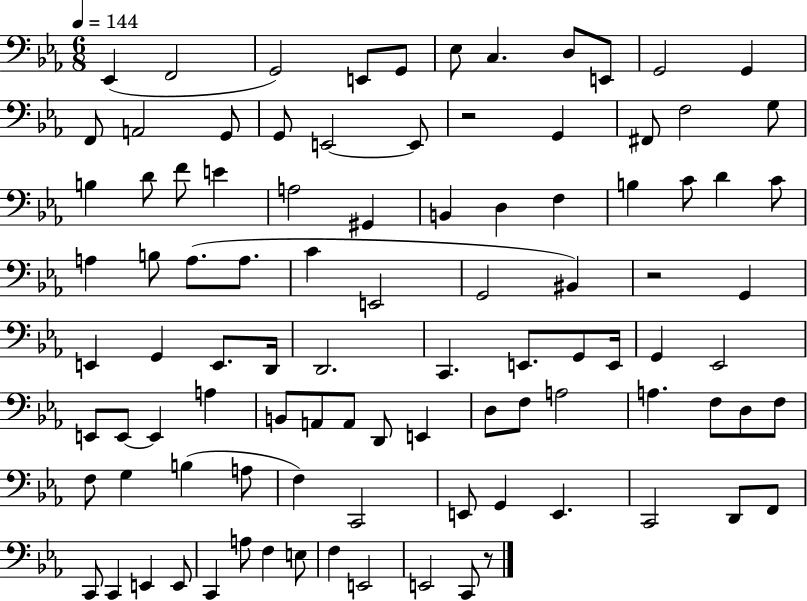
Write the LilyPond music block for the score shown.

{
  \clef bass
  \numericTimeSignature
  \time 6/8
  \key ees \major
  \tempo 4 = 144
  ees,4( f,2 | g,2) e,8 g,8 | ees8 c4. d8 e,8 | g,2 g,4 | \break f,8 a,2 g,8 | g,8 e,2~ e,8 | r2 g,4 | fis,8 f2 g8 | \break b4 d'8 f'8 e'4 | a2 gis,4 | b,4 d4 f4 | b4 c'8 d'4 c'8 | \break a4 b8 a8.( a8. | c'4 e,2 | g,2 bis,4) | r2 g,4 | \break e,4 g,4 e,8. d,16 | d,2. | c,4. e,8. g,8 e,16 | g,4 ees,2 | \break e,8 e,8~ e,4 a4 | b,8 a,8 a,8 d,8 e,4 | d8 f8 a2 | a4. f8 d8 f8 | \break f8 g4 b4( a8 | f4) c,2 | e,8 g,4 e,4. | c,2 d,8 f,8 | \break c,8 c,4 e,4 e,8 | c,4 a8 f4 e8 | f4 e,2 | e,2 c,8 r8 | \break \bar "|."
}